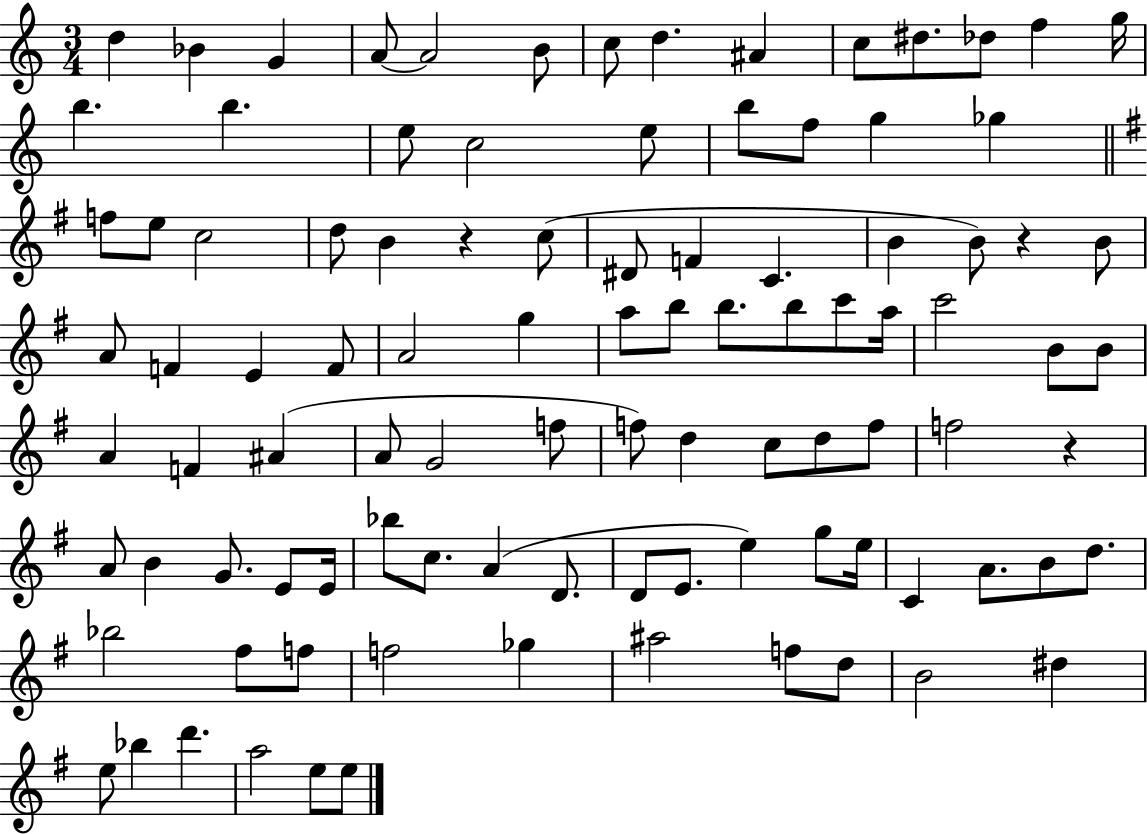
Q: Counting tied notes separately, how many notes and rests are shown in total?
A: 99